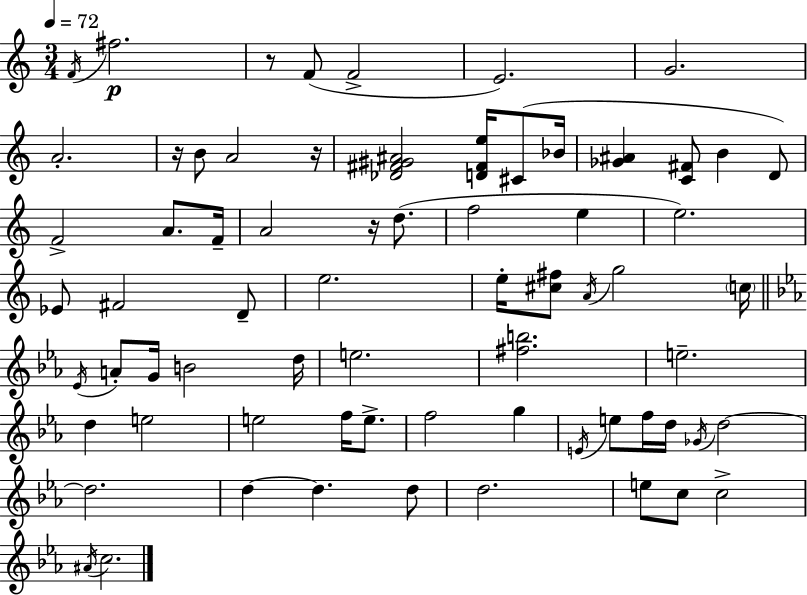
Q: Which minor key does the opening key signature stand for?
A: A minor